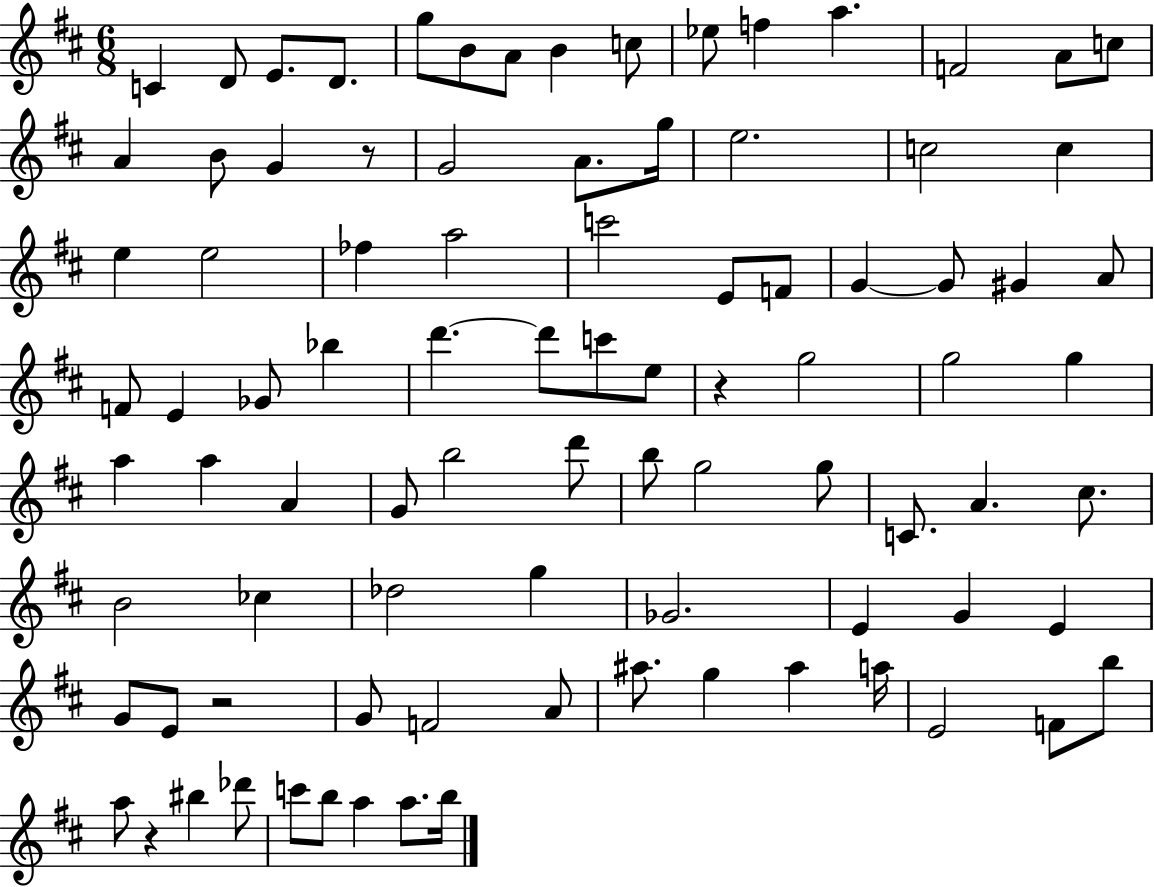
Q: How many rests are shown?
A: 4